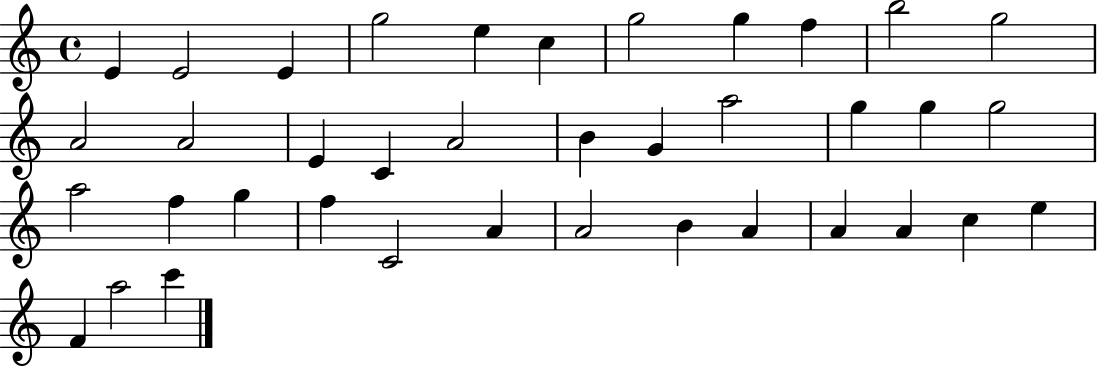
X:1
T:
M:C
L:1/8
K:C
E2 E4 E2 | g4 e2 c2 | g4 g2 f2 | b4 g4 |
A4 A4 | E2 C2 A4 | B2 G2 a4 | g2 g2 g4 |
a4 f2 g2 | f2 C4 A2 | A4 B2 A2 | A2 A2 c2 e2 |
F2 a4 c'2 |]